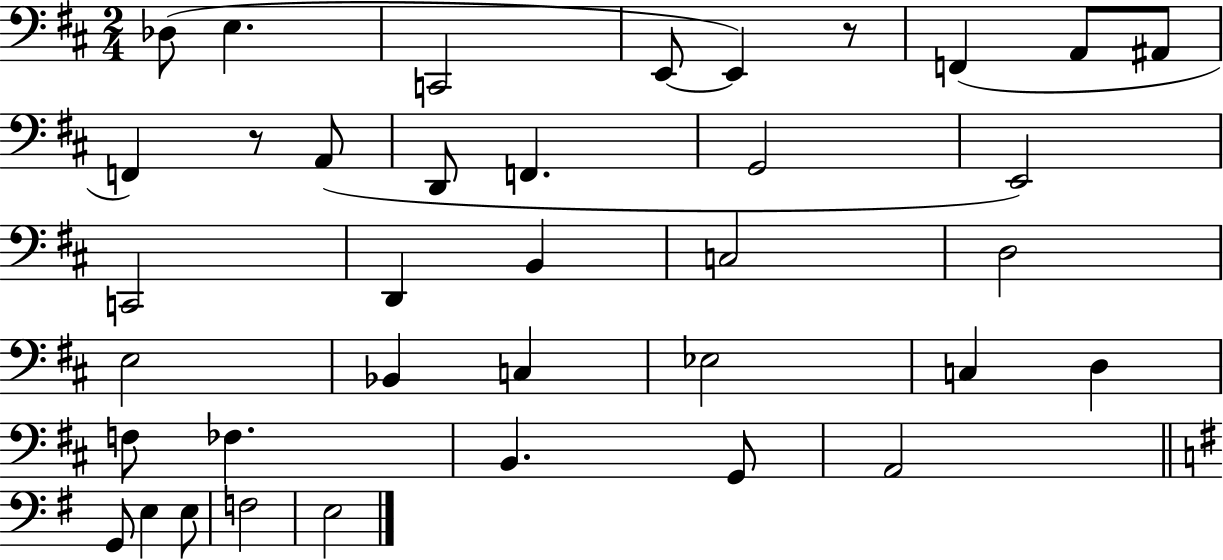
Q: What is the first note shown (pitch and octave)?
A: Db3